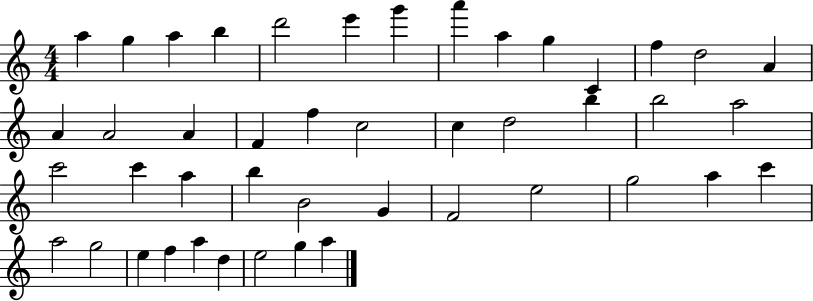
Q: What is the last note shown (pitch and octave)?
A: A5